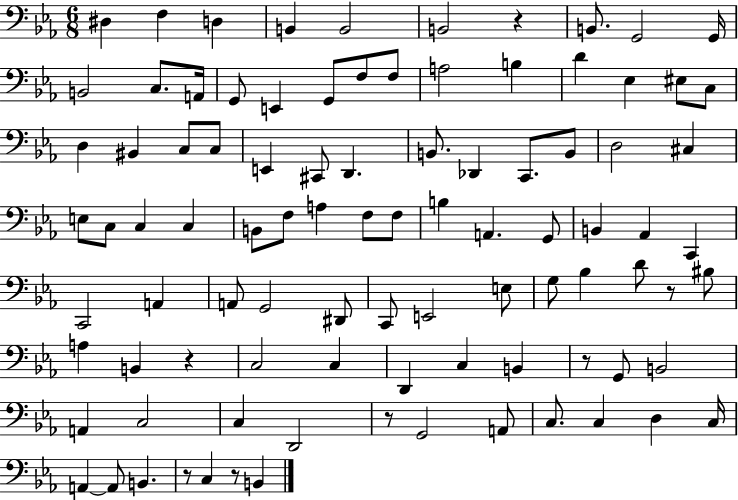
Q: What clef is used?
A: bass